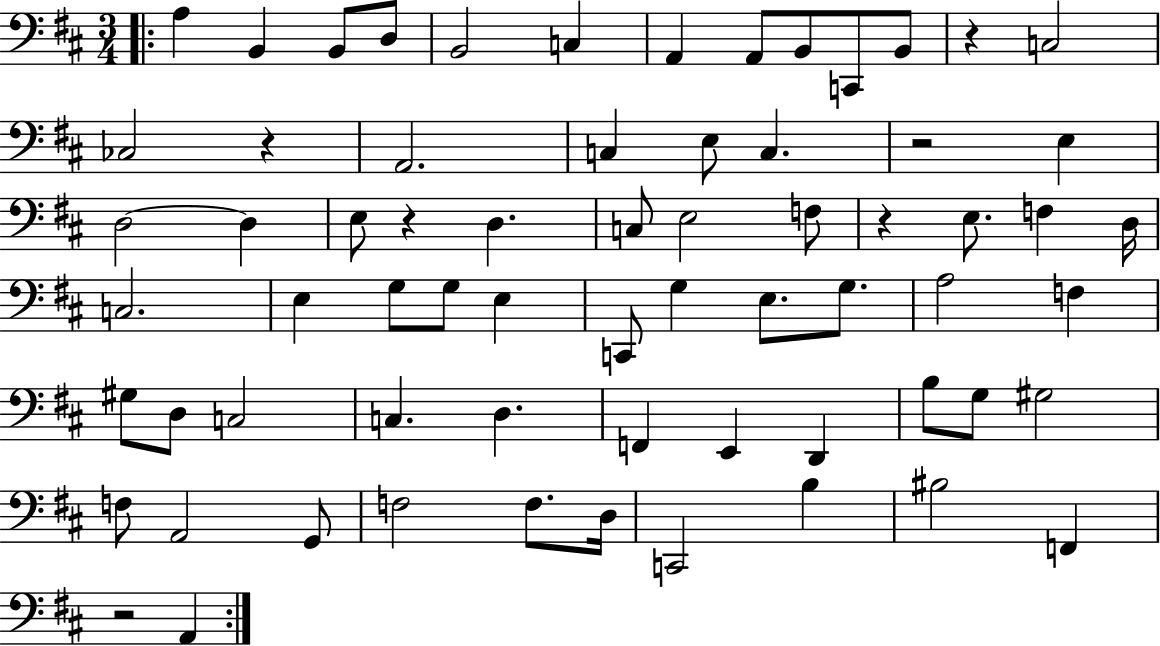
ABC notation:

X:1
T:
M:3/4
L:1/8
K:D clef=bass
|: A,2 B,,2 B,, D, | B,,4 =C,2 | A,,2 A,, B,, =C,, B,, | z2 =C,4 |
_C,4 z2 | A,,6 | =C,2 E, =C,3 | z4 E,2 |
D,4- D,2 | E, z2 D,3 | =C, E,4 =F, | z2 E,3/2 =F,2 D,/2 |
=C,6 | E,2 G, G, E,2 | =C,, G,2 E,3/2 G,3/2 | A,4 =F,2 |
^G, D, =C,4 | =C,3 D,3 | =F,,2 E,,2 D,,2 | B, G, ^G,4 |
=F, A,,4 G,, | =F,4 =F,3/2 D,/2 | =C,,4 B,2 | ^B,4 =F,,2 |
z4 A,,2 :|